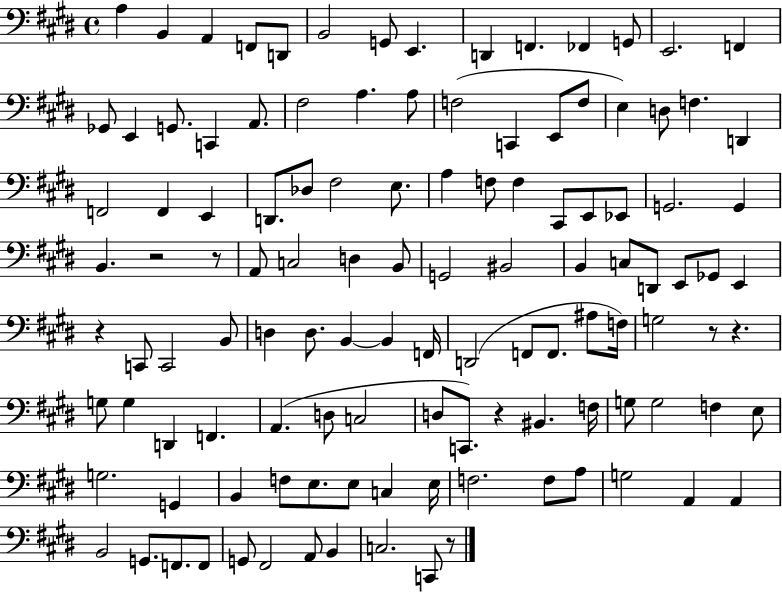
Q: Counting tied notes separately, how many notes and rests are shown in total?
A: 118